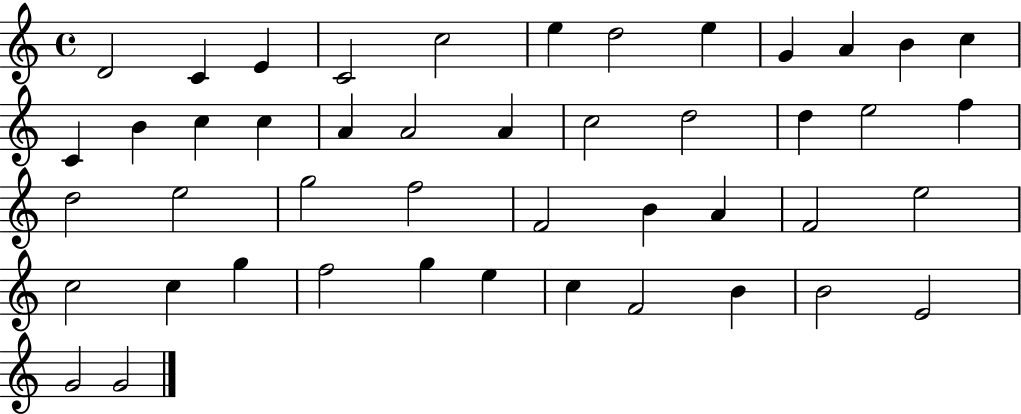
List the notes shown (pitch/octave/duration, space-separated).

D4/h C4/q E4/q C4/h C5/h E5/q D5/h E5/q G4/q A4/q B4/q C5/q C4/q B4/q C5/q C5/q A4/q A4/h A4/q C5/h D5/h D5/q E5/h F5/q D5/h E5/h G5/h F5/h F4/h B4/q A4/q F4/h E5/h C5/h C5/q G5/q F5/h G5/q E5/q C5/q F4/h B4/q B4/h E4/h G4/h G4/h